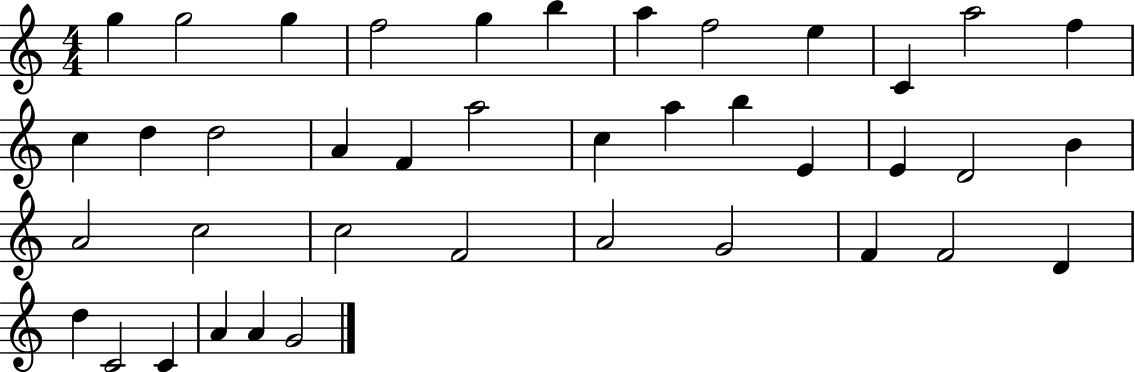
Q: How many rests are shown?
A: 0